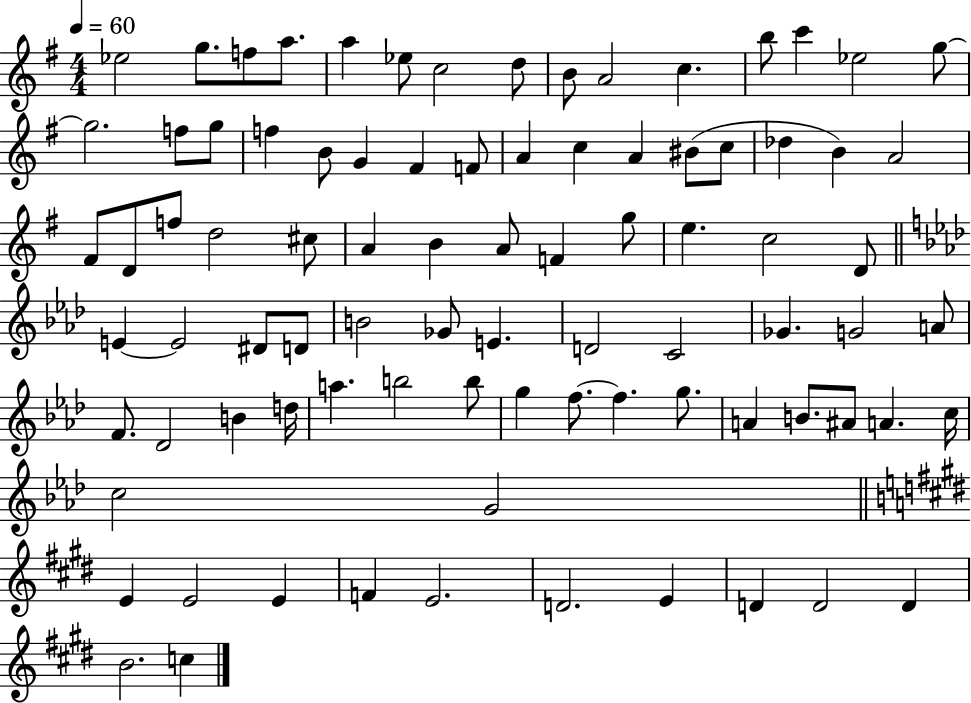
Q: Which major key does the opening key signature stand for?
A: G major